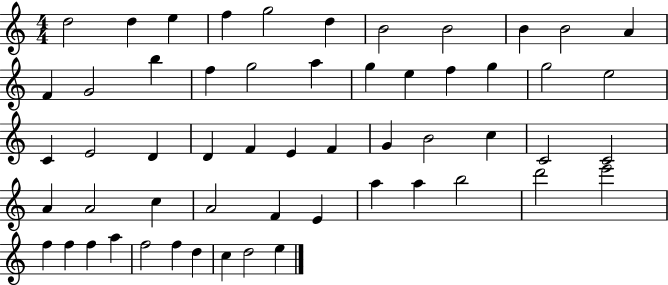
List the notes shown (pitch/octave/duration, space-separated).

D5/h D5/q E5/q F5/q G5/h D5/q B4/h B4/h B4/q B4/h A4/q F4/q G4/h B5/q F5/q G5/h A5/q G5/q E5/q F5/q G5/q G5/h E5/h C4/q E4/h D4/q D4/q F4/q E4/q F4/q G4/q B4/h C5/q C4/h C4/h A4/q A4/h C5/q A4/h F4/q E4/q A5/q A5/q B5/h D6/h E6/h F5/q F5/q F5/q A5/q F5/h F5/q D5/q C5/q D5/h E5/q